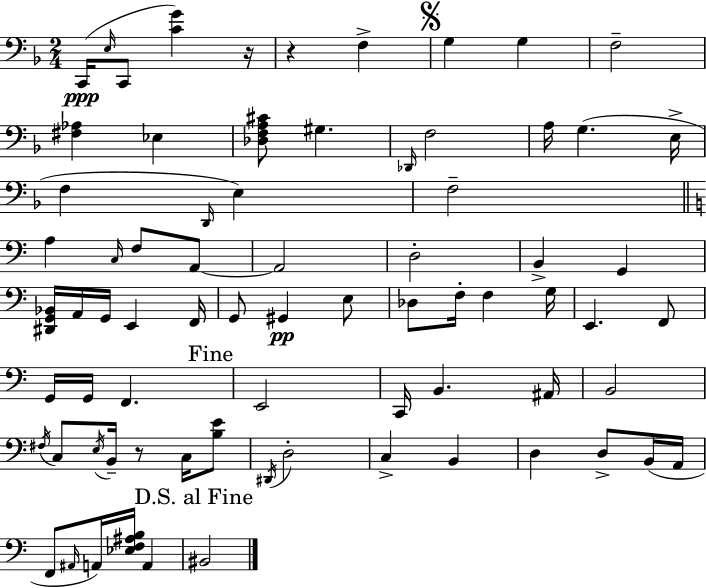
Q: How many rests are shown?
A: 3